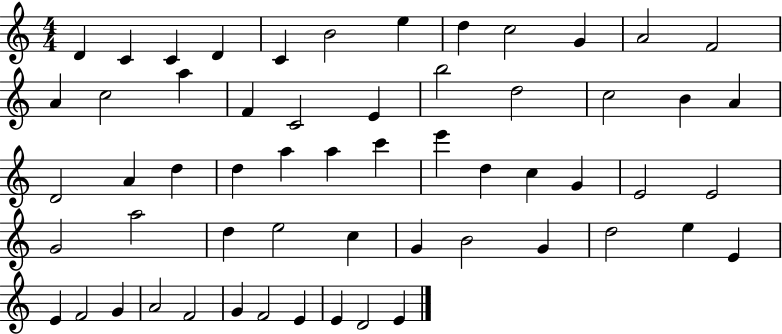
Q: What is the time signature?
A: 4/4